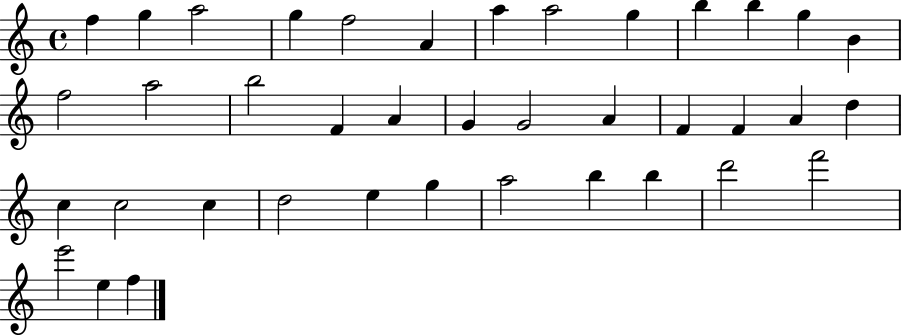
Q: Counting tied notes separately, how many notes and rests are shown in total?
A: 39